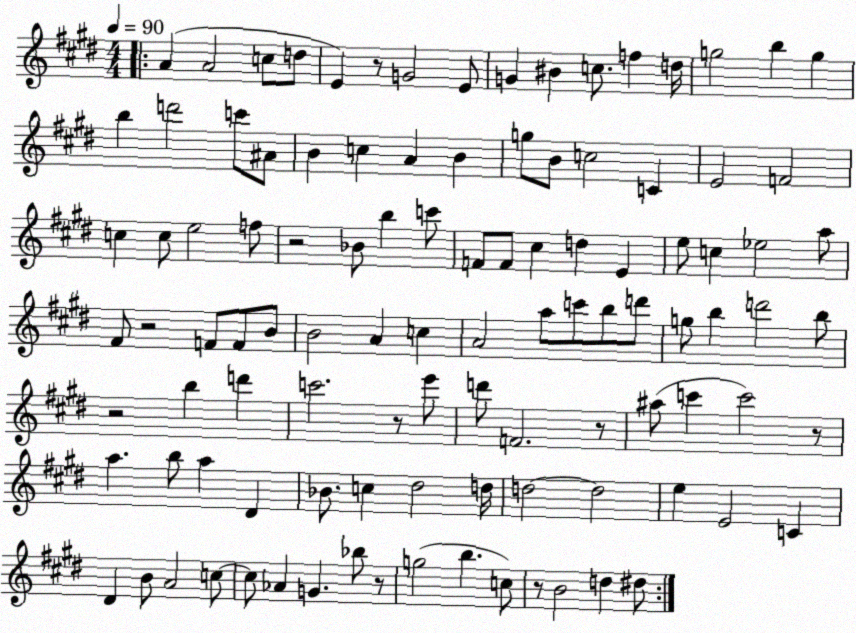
X:1
T:
M:4/4
L:1/8
Q:1/4=90
K:E
|: (A2 A4 =c =d | E2) z =G4 E | =G2 ^B2 =c3/2 =f2 =d/2 | =g4 b2 =g2 |
b2 =d'4 =c' ^A | B2 =c2 A2 B2 | =g B =c4 =C2 | E4 =F4 |
=c2 =c e4 =f | z4 _B =b2 =c' | =F =F c2 =d2 E2 | e =c2 _e4 a |
F z4 =F =F B | B4 A2 =c2 | A4 a =c' b =d' | =g b2 =d'4 b |
z4 b2 =d'2 | =c'6 z e' | =d' =F6 z | (^a =c'2 =c'4) z |
a3 b a2 D2 | _B3/2 =c2 d4 =d/2 | =d4- =d4 | e2 E4 =C2 |
D2 B A4 =c- | =c _A2 =G3 _b z | (=g4 b3 =c) | z B4 =d2 ^d :|